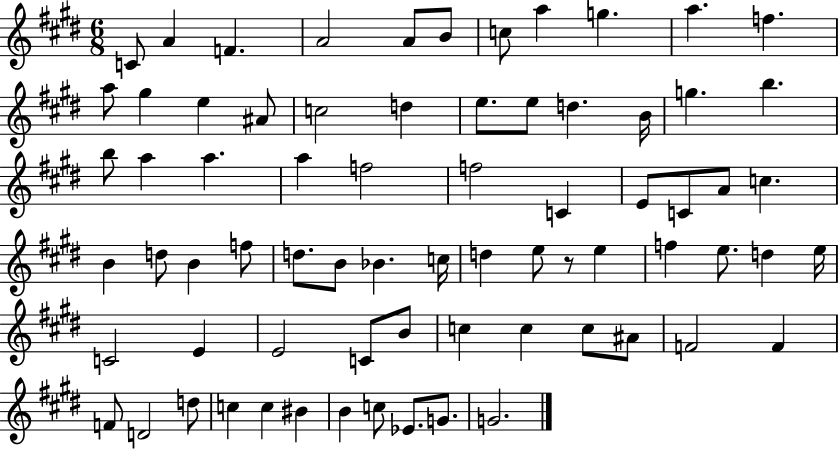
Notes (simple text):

C4/e A4/q F4/q. A4/h A4/e B4/e C5/e A5/q G5/q. A5/q. F5/q. A5/e G#5/q E5/q A#4/e C5/h D5/q E5/e. E5/e D5/q. B4/s G5/q. B5/q. B5/e A5/q A5/q. A5/q F5/h F5/h C4/q E4/e C4/e A4/e C5/q. B4/q D5/e B4/q F5/e D5/e. B4/e Bb4/q. C5/s D5/q E5/e R/e E5/q F5/q E5/e. D5/q E5/s C4/h E4/q E4/h C4/e B4/e C5/q C5/q C5/e A#4/e F4/h F4/q F4/e D4/h D5/e C5/q C5/q B#4/q B4/q C5/e Eb4/e. G4/e. G4/h.